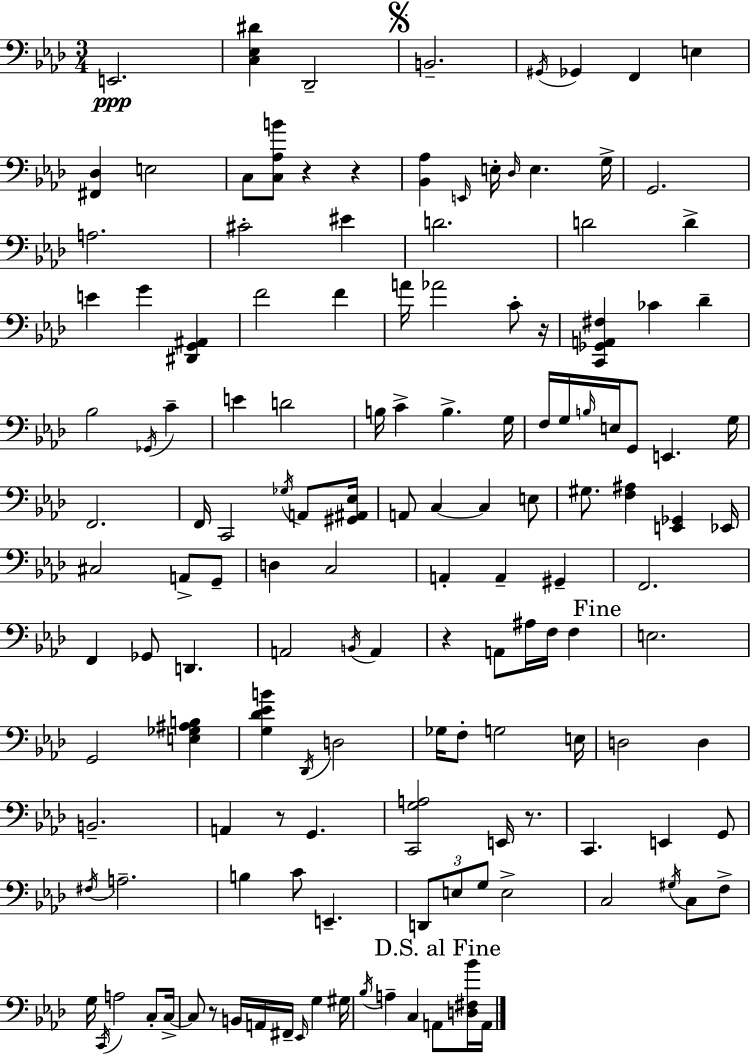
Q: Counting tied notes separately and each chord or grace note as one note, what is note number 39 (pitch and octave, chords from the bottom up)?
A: C4